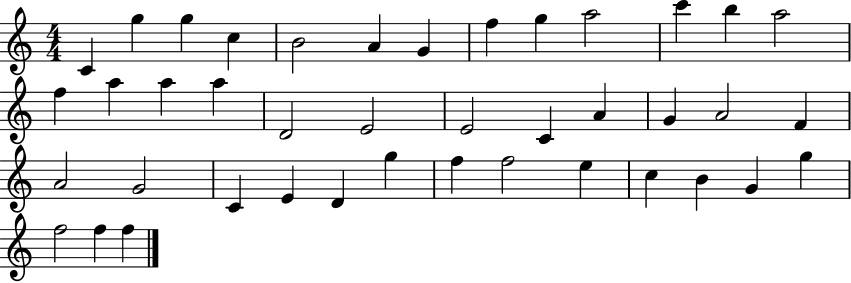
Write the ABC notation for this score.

X:1
T:
M:4/4
L:1/8
K:C
C2 g2 g2 c2 | B4 A2 G2 | f2 g2 a4 | c'2 b2 a4 |
f2 a2 a2 a2 | D4 E4 | E4 C2 A2 | G2 A4 F2 |
A4 G4 | C2 E2 D2 g2 | f2 f4 e2 | c2 B2 G2 g2 |
f4 f2 f2 |]